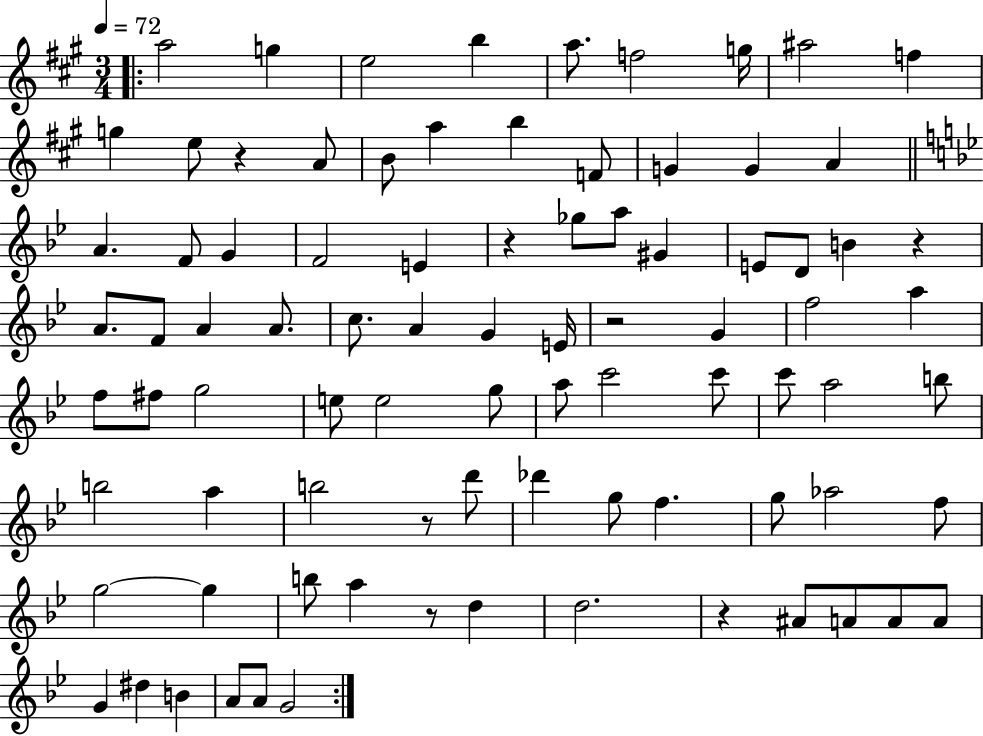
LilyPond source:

{
  \clef treble
  \numericTimeSignature
  \time 3/4
  \key a \major
  \tempo 4 = 72
  \repeat volta 2 { \bar ".|:" a''2 g''4 | e''2 b''4 | a''8. f''2 g''16 | ais''2 f''4 | \break g''4 e''8 r4 a'8 | b'8 a''4 b''4 f'8 | g'4 g'4 a'4 | \bar "||" \break \key bes \major a'4. f'8 g'4 | f'2 e'4 | r4 ges''8 a''8 gis'4 | e'8 d'8 b'4 r4 | \break a'8. f'8 a'4 a'8. | c''8. a'4 g'4 e'16 | r2 g'4 | f''2 a''4 | \break f''8 fis''8 g''2 | e''8 e''2 g''8 | a''8 c'''2 c'''8 | c'''8 a''2 b''8 | \break b''2 a''4 | b''2 r8 d'''8 | des'''4 g''8 f''4. | g''8 aes''2 f''8 | \break g''2~ g''4 | b''8 a''4 r8 d''4 | d''2. | r4 ais'8 a'8 a'8 a'8 | \break g'4 dis''4 b'4 | a'8 a'8 g'2 | }
}